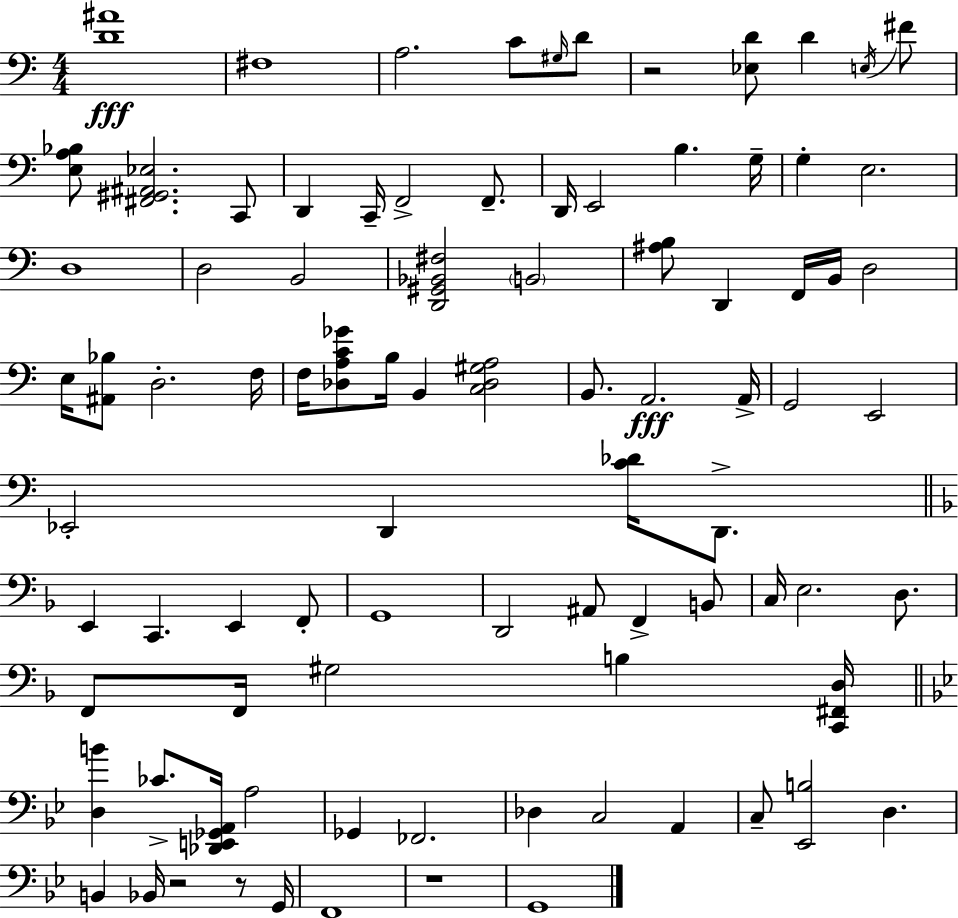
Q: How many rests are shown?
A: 4